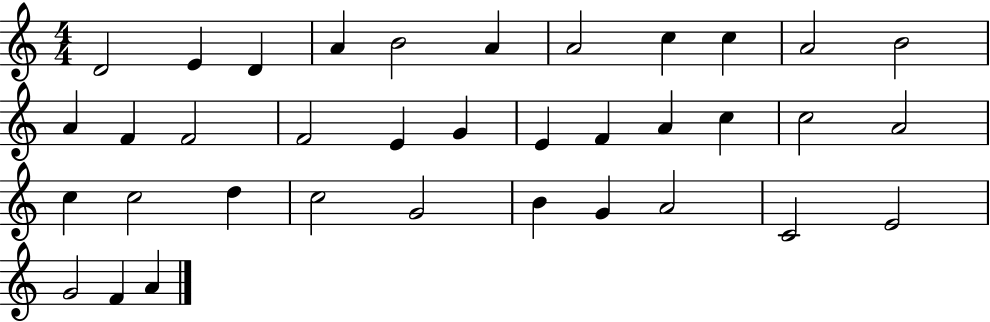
X:1
T:
M:4/4
L:1/8
K:C
D4 E2 D2 | A2 B4 A2 | A4 c2 c2 | A4 B4 |
A2 F2 F4 | F4 E2 G2 | E2 F2 A2 c2 | c4 A4 |
c2 c4 d2 | c4 G4 | B2 G2 A4 | C4 E4 |
G4 F2 A2 |]